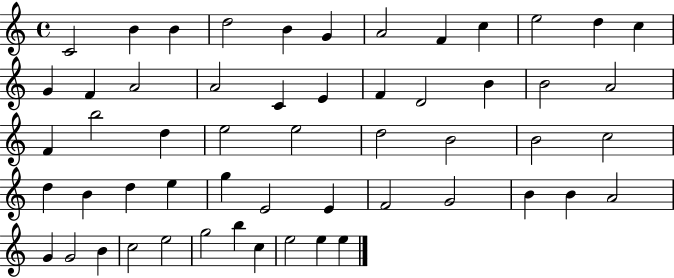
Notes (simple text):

C4/h B4/q B4/q D5/h B4/q G4/q A4/h F4/q C5/q E5/h D5/q C5/q G4/q F4/q A4/h A4/h C4/q E4/q F4/q D4/h B4/q B4/h A4/h F4/q B5/h D5/q E5/h E5/h D5/h B4/h B4/h C5/h D5/q B4/q D5/q E5/q G5/q E4/h E4/q F4/h G4/h B4/q B4/q A4/h G4/q G4/h B4/q C5/h E5/h G5/h B5/q C5/q E5/h E5/q E5/q